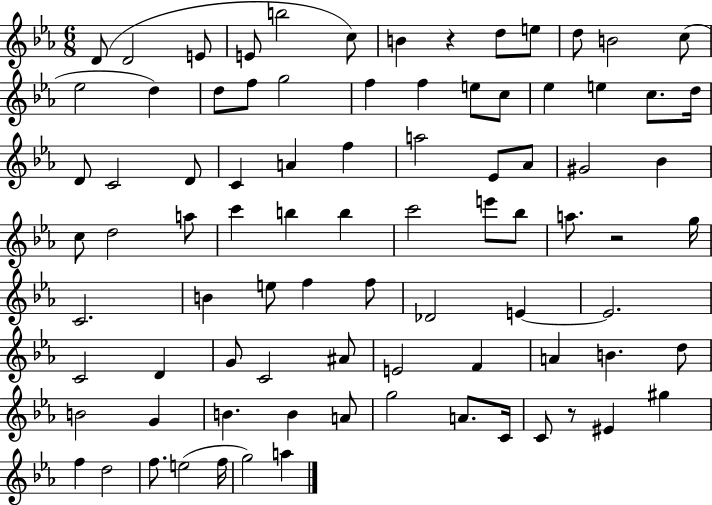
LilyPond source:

{
  \clef treble
  \numericTimeSignature
  \time 6/8
  \key ees \major
  d'8( d'2 e'8 | e'8 b''2 c''8) | b'4 r4 d''8 e''8 | d''8 b'2 c''8( | \break ees''2 d''4) | d''8 f''8 g''2 | f''4 f''4 e''8 c''8 | ees''4 e''4 c''8. d''16 | \break d'8 c'2 d'8 | c'4 a'4 f''4 | a''2 ees'8 aes'8 | gis'2 bes'4 | \break c''8 d''2 a''8 | c'''4 b''4 b''4 | c'''2 e'''8 bes''8 | a''8. r2 g''16 | \break c'2. | b'4 e''8 f''4 f''8 | des'2 e'4~ | e'2. | \break c'2 d'4 | g'8 c'2 ais'8 | e'2 f'4 | a'4 b'4. d''8 | \break b'2 g'4 | b'4. b'4 a'8 | g''2 a'8. c'16 | c'8 r8 eis'4 gis''4 | \break f''4 d''2 | f''8. e''2( f''16 | g''2) a''4 | \bar "|."
}